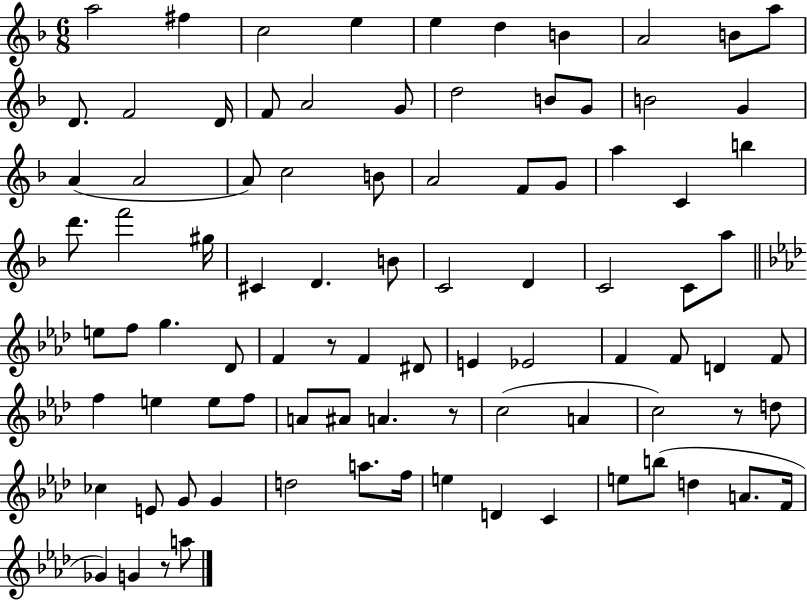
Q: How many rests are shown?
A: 4